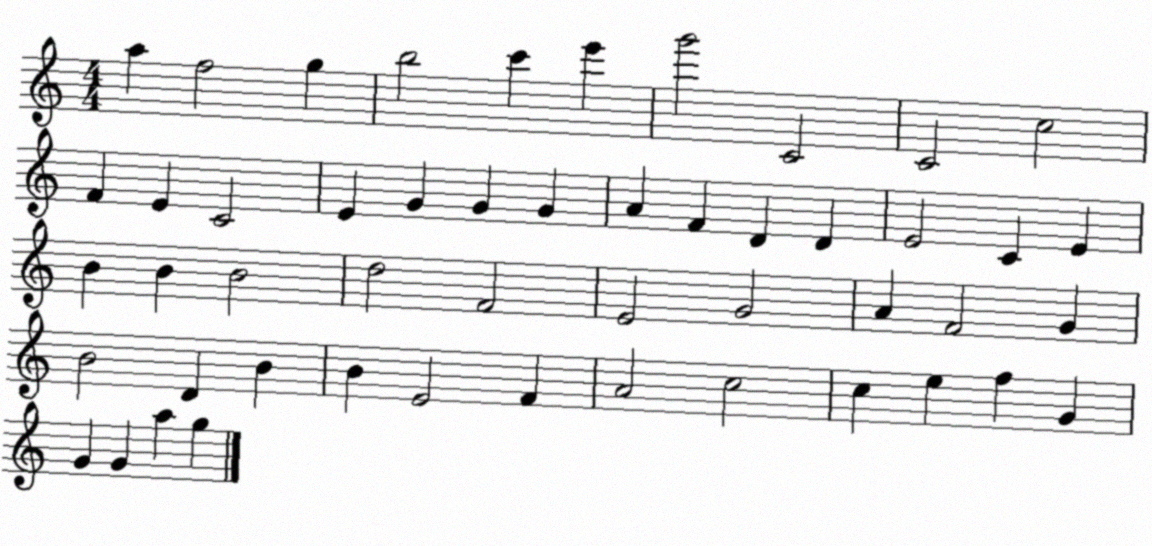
X:1
T:
M:4/4
L:1/8
K:C
a2 f4 g2 | b4 c'2 e'2 | g'4 C4 | C4 c4 |
F2 E2 C4 | E2 G2 G2 G2 | A2 F2 D2 D2 | E4 C2 E2 |
B2 B2 B4 | d4 F4 | E4 G4 | A2 F4 G2 |
B4 D2 B2 | B2 E4 F2 | A4 c4 | c2 e2 f2 G2 |
G2 G2 a2 g2 |]